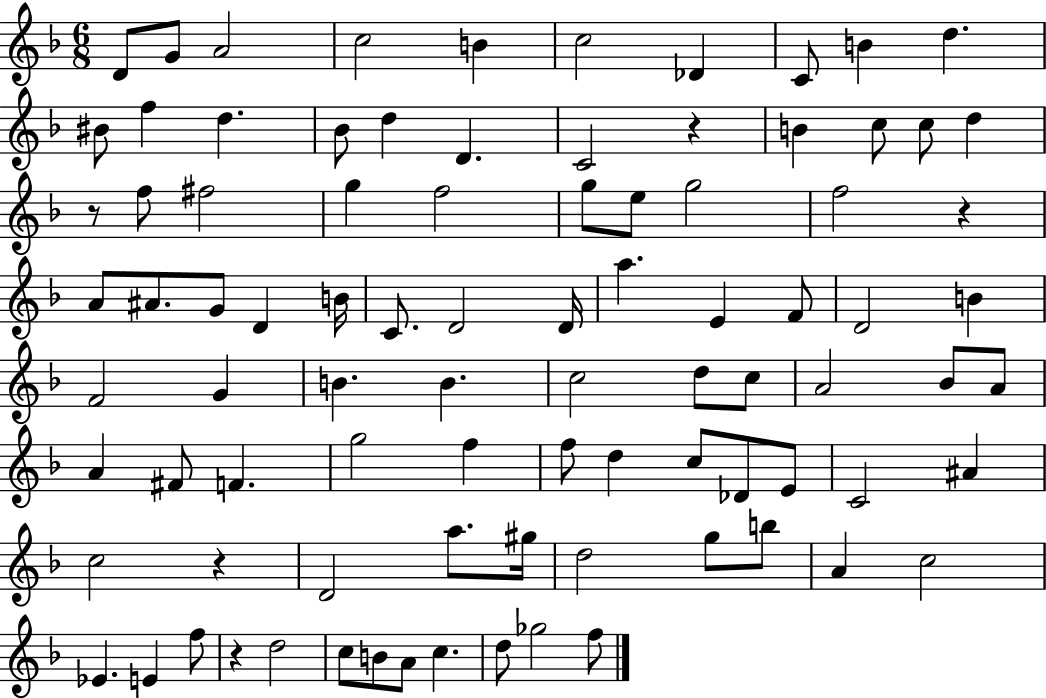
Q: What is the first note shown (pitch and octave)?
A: D4